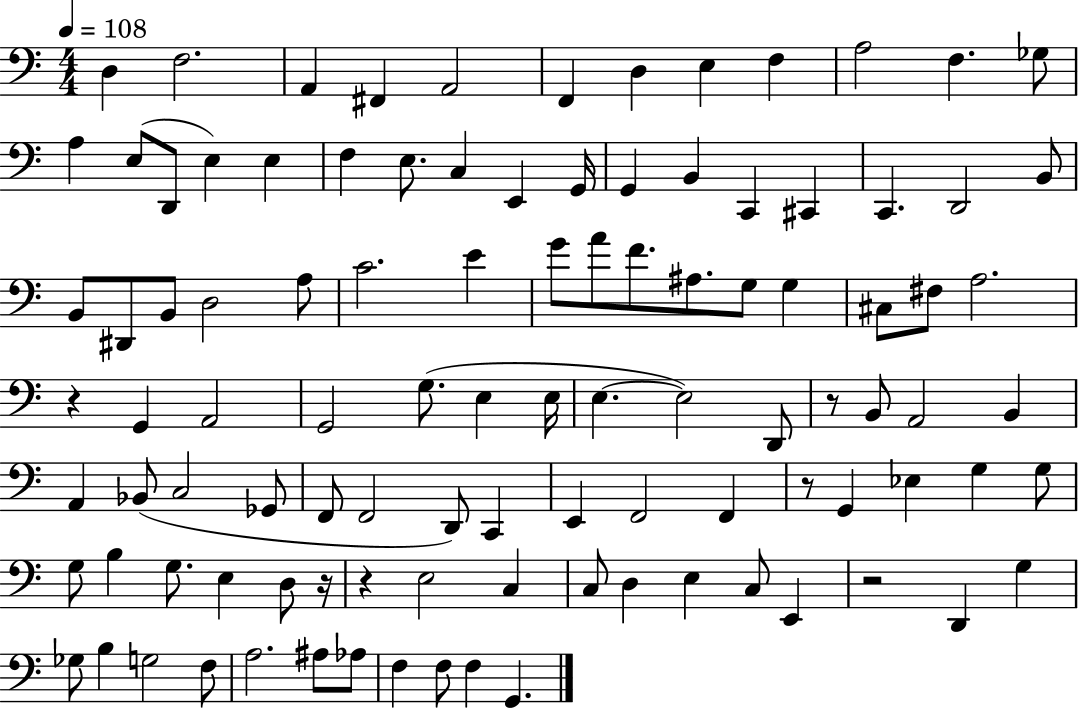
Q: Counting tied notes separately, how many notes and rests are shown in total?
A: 103